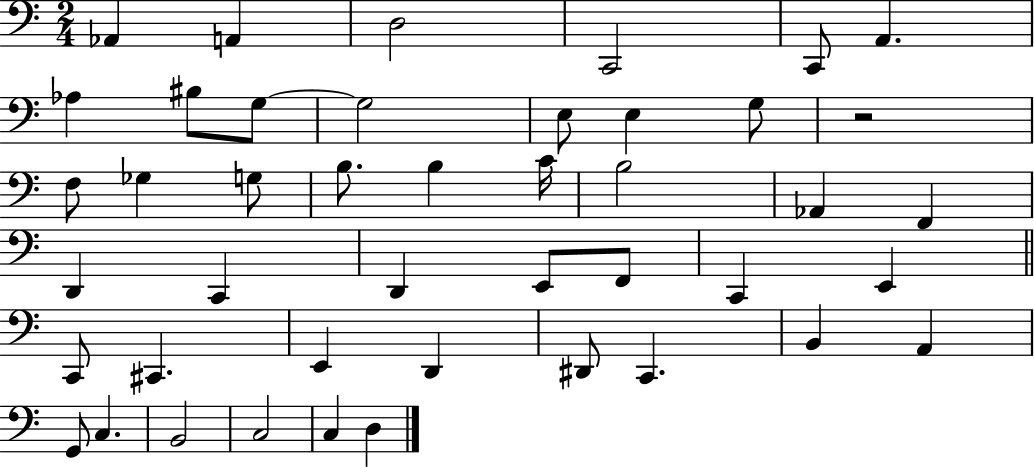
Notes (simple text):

Ab2/q A2/q D3/h C2/h C2/e A2/q. Ab3/q B#3/e G3/e G3/h E3/e E3/q G3/e R/h F3/e Gb3/q G3/e B3/e. B3/q C4/s B3/h Ab2/q F2/q D2/q C2/q D2/q E2/e F2/e C2/q E2/q C2/e C#2/q. E2/q D2/q D#2/e C2/q. B2/q A2/q G2/e C3/q. B2/h C3/h C3/q D3/q